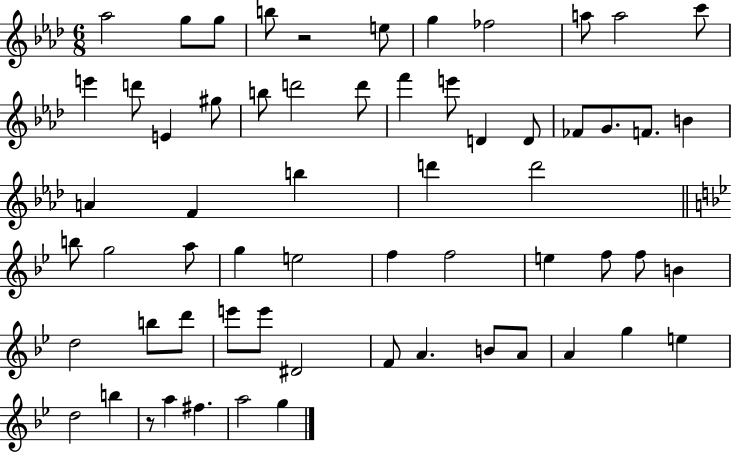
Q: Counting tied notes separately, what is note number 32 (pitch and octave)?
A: G5